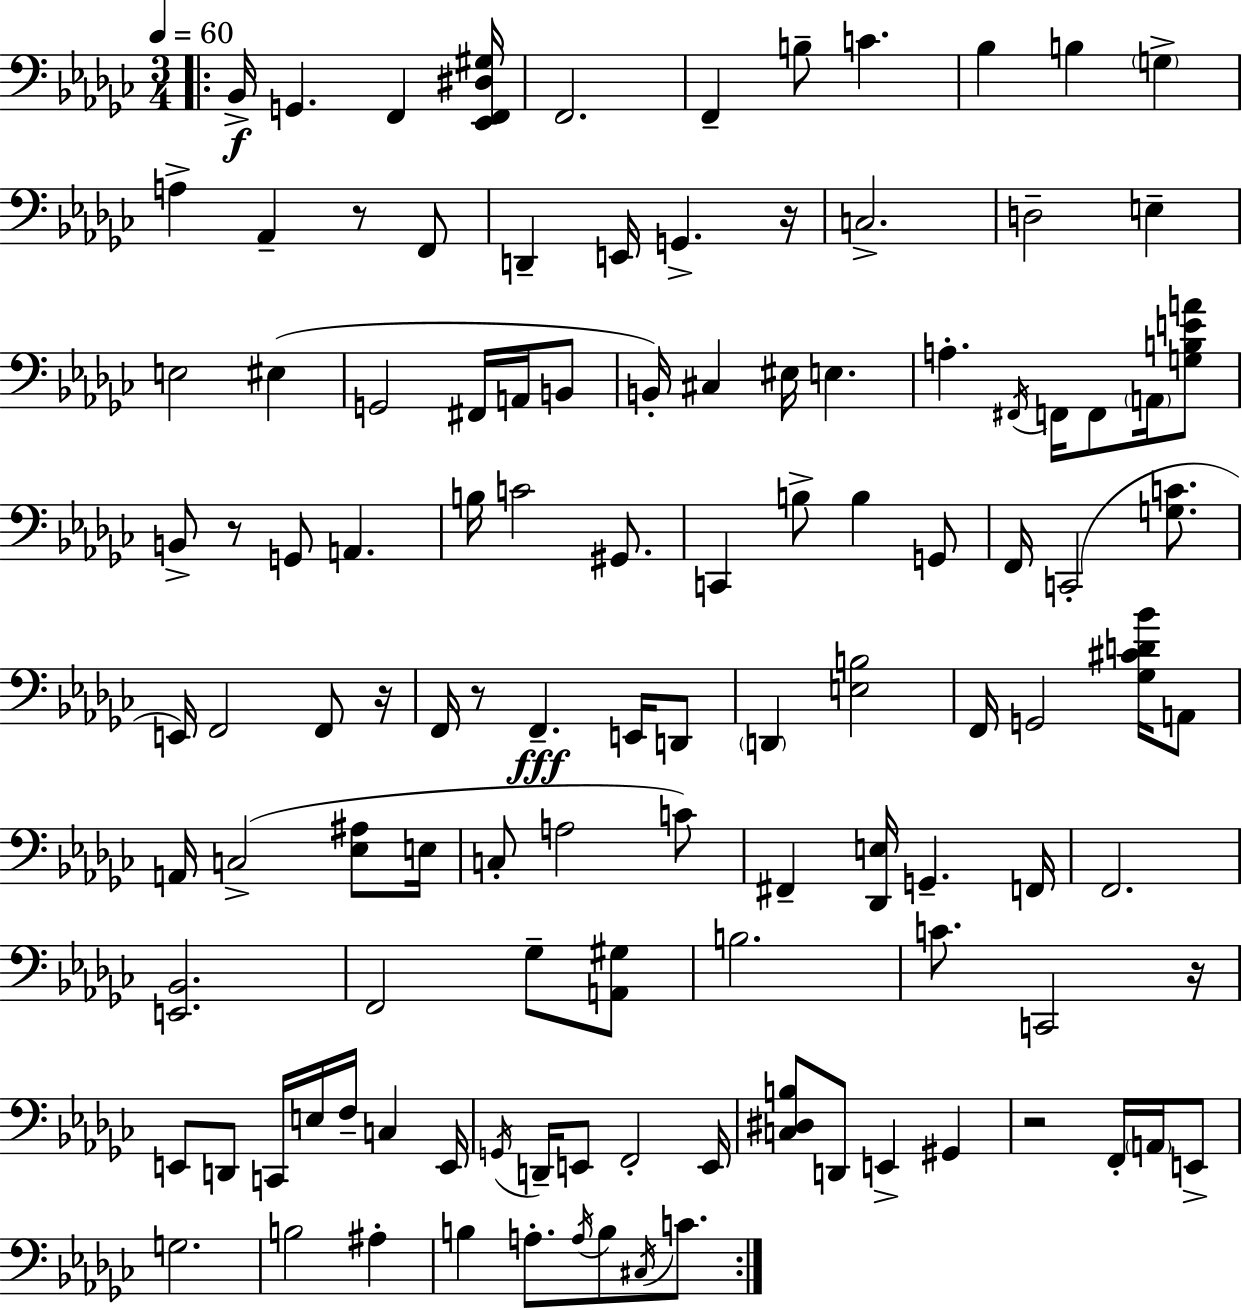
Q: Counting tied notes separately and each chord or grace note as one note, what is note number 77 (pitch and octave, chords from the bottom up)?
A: Gb3